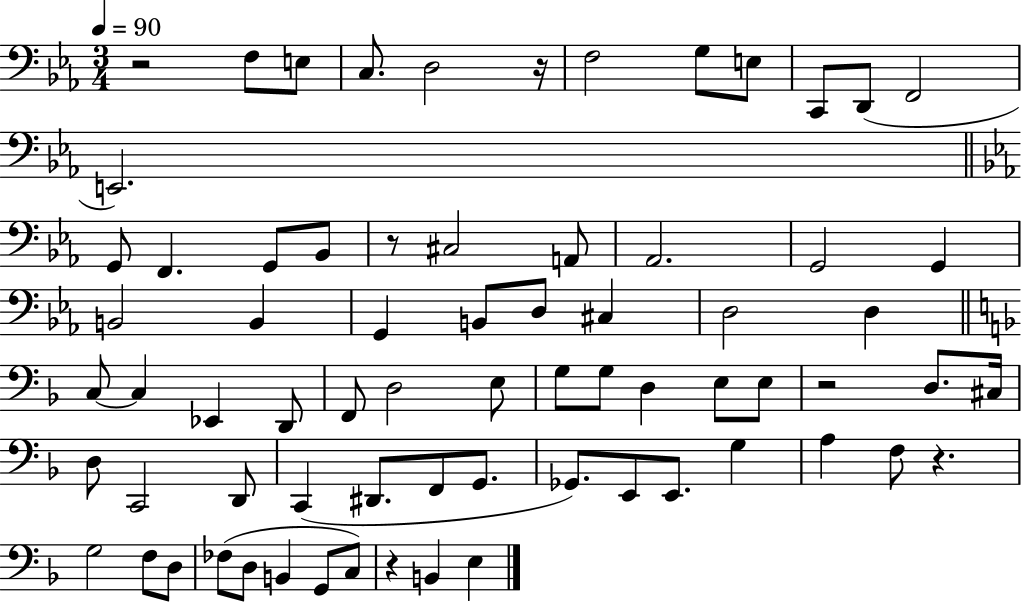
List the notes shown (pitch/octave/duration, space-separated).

R/h F3/e E3/e C3/e. D3/h R/s F3/h G3/e E3/e C2/e D2/e F2/h E2/h. G2/e F2/q. G2/e Bb2/e R/e C#3/h A2/e Ab2/h. G2/h G2/q B2/h B2/q G2/q B2/e D3/e C#3/q D3/h D3/q C3/e C3/q Eb2/q D2/e F2/e D3/h E3/e G3/e G3/e D3/q E3/e E3/e R/h D3/e. C#3/s D3/e C2/h D2/e C2/q D#2/e. F2/e G2/e. Gb2/e. E2/e E2/e. G3/q A3/q F3/e R/q. G3/h F3/e D3/e Fb3/e D3/e B2/q G2/e C3/e R/q B2/q E3/q